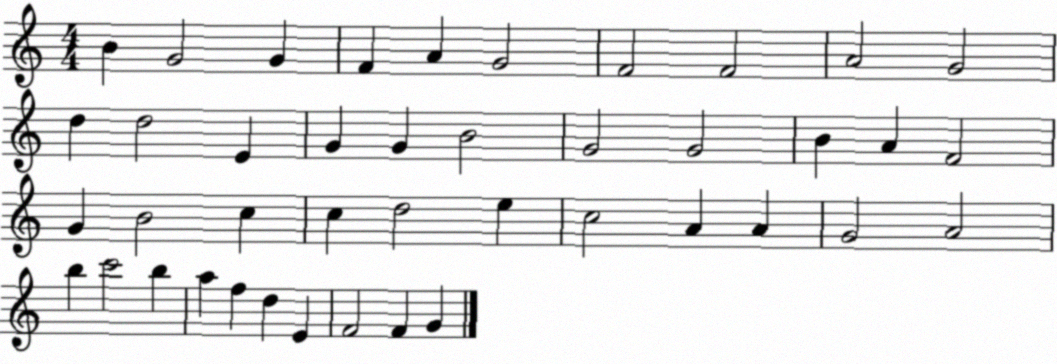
X:1
T:
M:4/4
L:1/8
K:C
B2 G4 G2 | F2 A2 G4 | F4 F4 | A4 G4 |
d2 d4 E2 | G2 G2 B4 | G4 G4 | B2 A2 F4 |
G2 B4 c2 | c2 d4 e2 | c4 A2 A2 | G4 A4 |
b2 c'4 b2 | a2 f2 d2 E2 | F4 F2 G2 |]